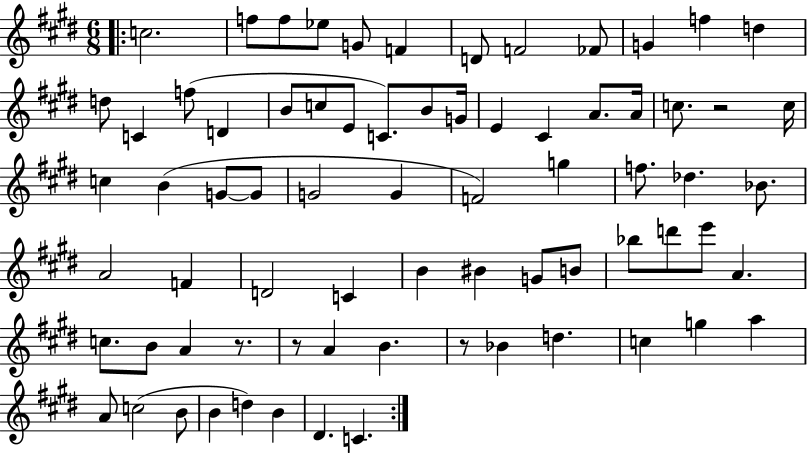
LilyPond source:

{
  \clef treble
  \numericTimeSignature
  \time 6/8
  \key e \major
  \repeat volta 2 { \bar ".|:" c''2. | f''8 f''8 ees''8 g'8 f'4 | d'8 f'2 fes'8 | g'4 f''4 d''4 | \break d''8 c'4 f''8( d'4 | b'8 c''8 e'8 c'8.) b'8 g'16 | e'4 cis'4 a'8. a'16 | c''8. r2 c''16 | \break c''4 b'4( g'8~ g'8 | g'2 g'4 | f'2) g''4 | f''8. des''4. bes'8. | \break a'2 f'4 | d'2 c'4 | b'4 bis'4 g'8 b'8 | bes''8 d'''8 e'''8 a'4. | \break c''8. b'8 a'4 r8. | r8 a'4 b'4. | r8 bes'4 d''4. | c''4 g''4 a''4 | \break a'8 c''2( b'8 | b'4 d''4) b'4 | dis'4. c'4. | }
}